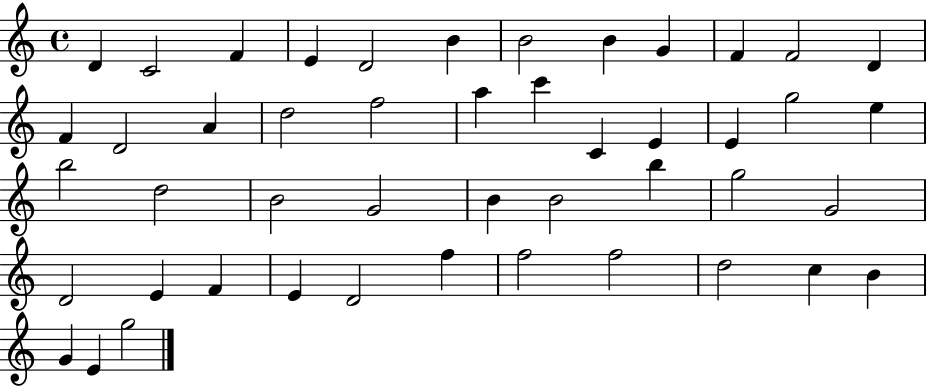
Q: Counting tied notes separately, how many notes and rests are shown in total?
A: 47